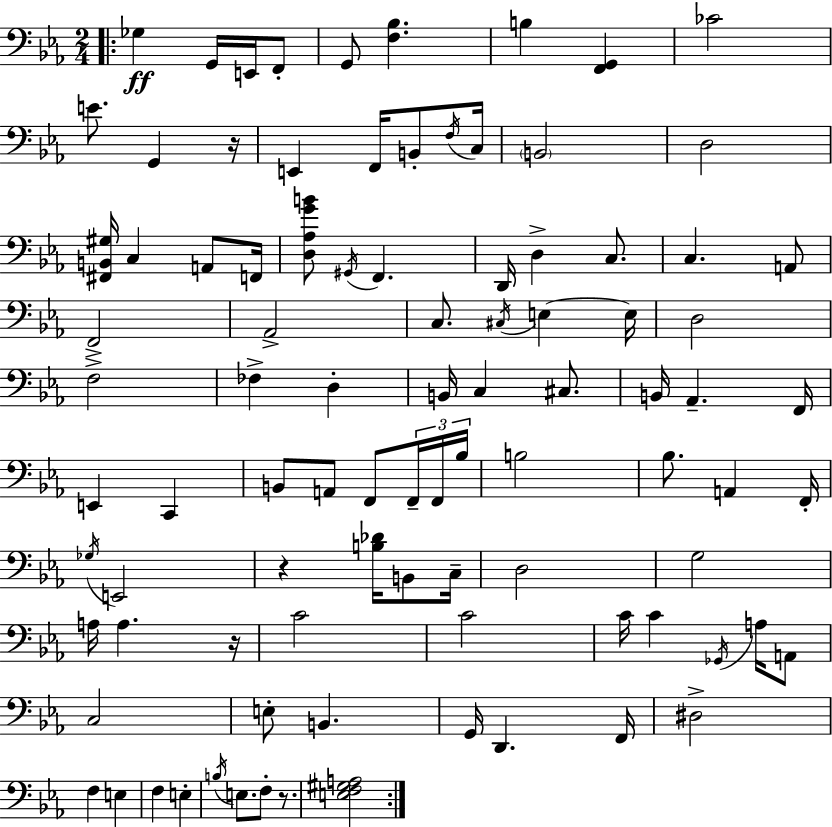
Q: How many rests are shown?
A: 4